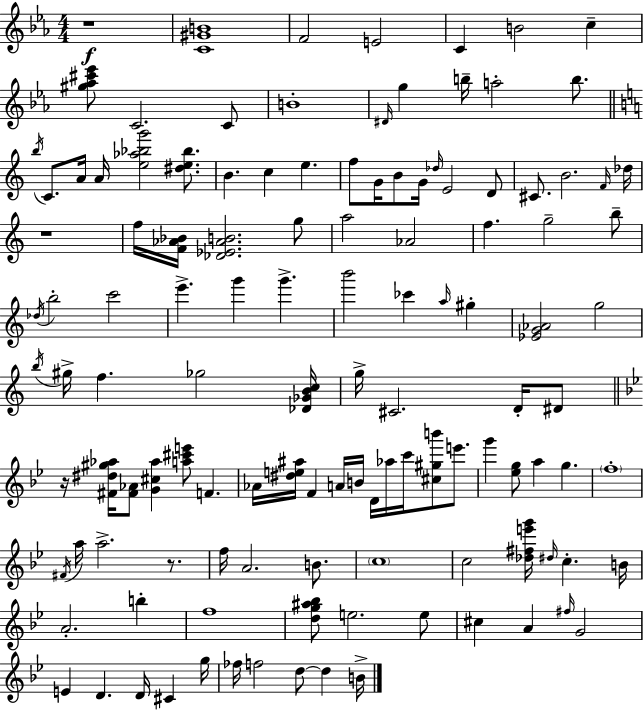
X:1
T:
M:4/4
L:1/8
K:Eb
!f!z8 | [C^G=B]8 | F4 =E4 | C2 =B4 !tenuto!c2 |
[^ga^c'e'] =C6 =C | .=B8 | {^D/2} g2 !tenuto!=b/2 .=a4 =b3/2 ||
K:C
{/b/2} C3/2 A/2 A/2 [e_a_bg']4 [^de_b]3/2 | B3 c2 e3 | f G/2 B G/2 {_d/2} E4 =D | ^C3/2 B6 {F/2} _d/2 |
z8 | f/2 [F_A_B]/2 [_D_E_A=B]6 g | a4 _A4 | f3 !tenuto!g4 !tenuto!b |
{/_d/2} .b4 c'4 | !accent!e'3 g'2 !accent!g'3 | b'4 _c'2 {a/2} .^g2 | [_EG_A]4 g4 |
{/b/2} !accent!^g/2 f3 _g4 [_D_GBc]/2 | !accent!g/2 ^C6 .D/2 ^D ||
K:Gm
z/2 [^F^d^g_a]/2 [^F_A] [=G^c_a]2 [=a^c'=e'] =F3 | _A/2 [^d=e^a]/2 F2 =A/2 =B/2 =D/2 _a/2 c'/2 [^c^g=b'] =e'3/2 | g'2 [eg] a2 g3 | .f8 |
{/^F/2} a/2 !accent!a6 z3/2 | f/2 A6 =B3/2 | c8 | c4 [_d^f=e'g']/2 {^d/2} .c3 =B/2 |
.A6 .=b2 | f8 | [dg^ab] =e6 =e | ^c2 A2 {^f/2} G4 |
=E2 D3 D/2 ^C2 g/2 | _f/2 =f4 d- d2 !accent!=B/2 |]